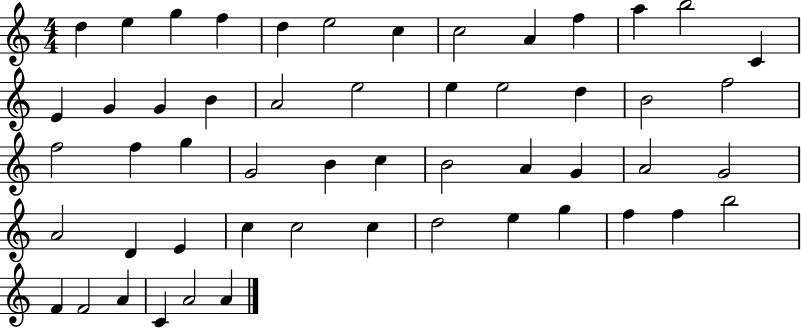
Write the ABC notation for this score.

X:1
T:
M:4/4
L:1/8
K:C
d2 e2 g2 f2 | d2 e4 c2 | c4 A2 f2 | a2 b4 C2 |
E2 G2 G2 B2 | A4 e4 | e2 e4 d2 | B4 f4 |
f4 f2 g2 | G4 B2 c2 | B4 A2 G2 | A4 G4 |
A4 D2 E2 | c2 c4 c2 | d4 e2 g2 | f2 f2 b4 |
F2 F4 A2 | C2 A4 A2 |]